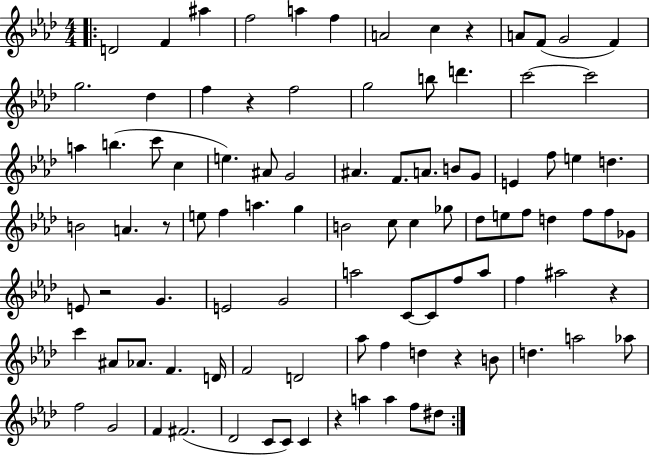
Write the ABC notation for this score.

X:1
T:
M:4/4
L:1/8
K:Ab
|: =D4 F2 ^a2 | f4 =a2 f2 | =A4 c2 z2 | =A (F G4 F2) |
g6 d2 | f2 z2 f4 | g4 =b =d'3 | c'4- c'4 |
=a2 (=b3 c' c2 | =e3) ^A G4 | ^A3 F3/2 =A3/2 =B G | =E2 f =e2 =d3 |
=B4 =A3 z | =e f2 =a3 g2 | =B4 c c2 _g | d =e f =d2 f f _G |
=E z4 G3 | =E4 G4 | =a4 C- C f =a | f2 ^a4 z2 |
c'2 ^A _A3/2 F3 =D/2 | F4 =D4 | a f2 =d2 z2 =B | =d3 =a4 _a |
f4 G4 | F2 (^F6 | D4 C C) C2 | z2 =a2 =a2 f ^d :|